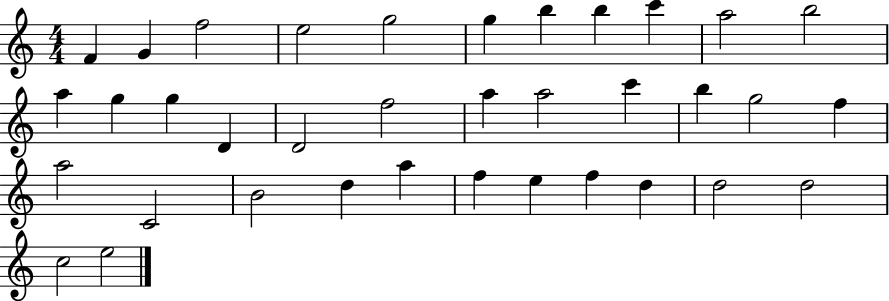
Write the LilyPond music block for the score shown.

{
  \clef treble
  \numericTimeSignature
  \time 4/4
  \key c \major
  f'4 g'4 f''2 | e''2 g''2 | g''4 b''4 b''4 c'''4 | a''2 b''2 | \break a''4 g''4 g''4 d'4 | d'2 f''2 | a''4 a''2 c'''4 | b''4 g''2 f''4 | \break a''2 c'2 | b'2 d''4 a''4 | f''4 e''4 f''4 d''4 | d''2 d''2 | \break c''2 e''2 | \bar "|."
}